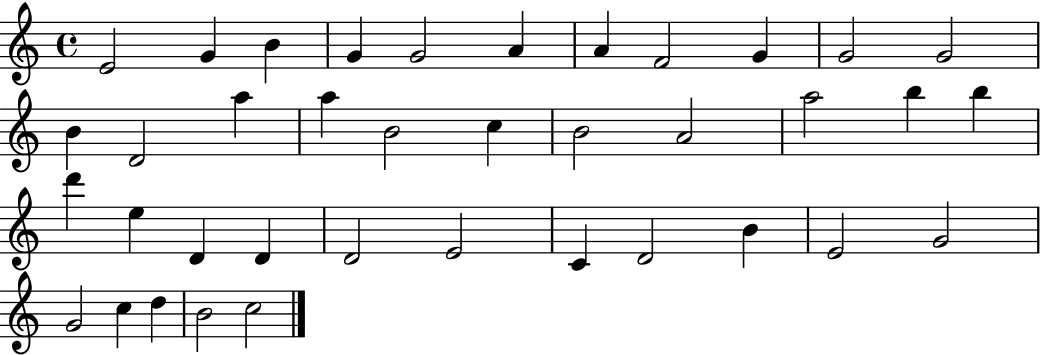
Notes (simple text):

E4/h G4/q B4/q G4/q G4/h A4/q A4/q F4/h G4/q G4/h G4/h B4/q D4/h A5/q A5/q B4/h C5/q B4/h A4/h A5/h B5/q B5/q D6/q E5/q D4/q D4/q D4/h E4/h C4/q D4/h B4/q E4/h G4/h G4/h C5/q D5/q B4/h C5/h